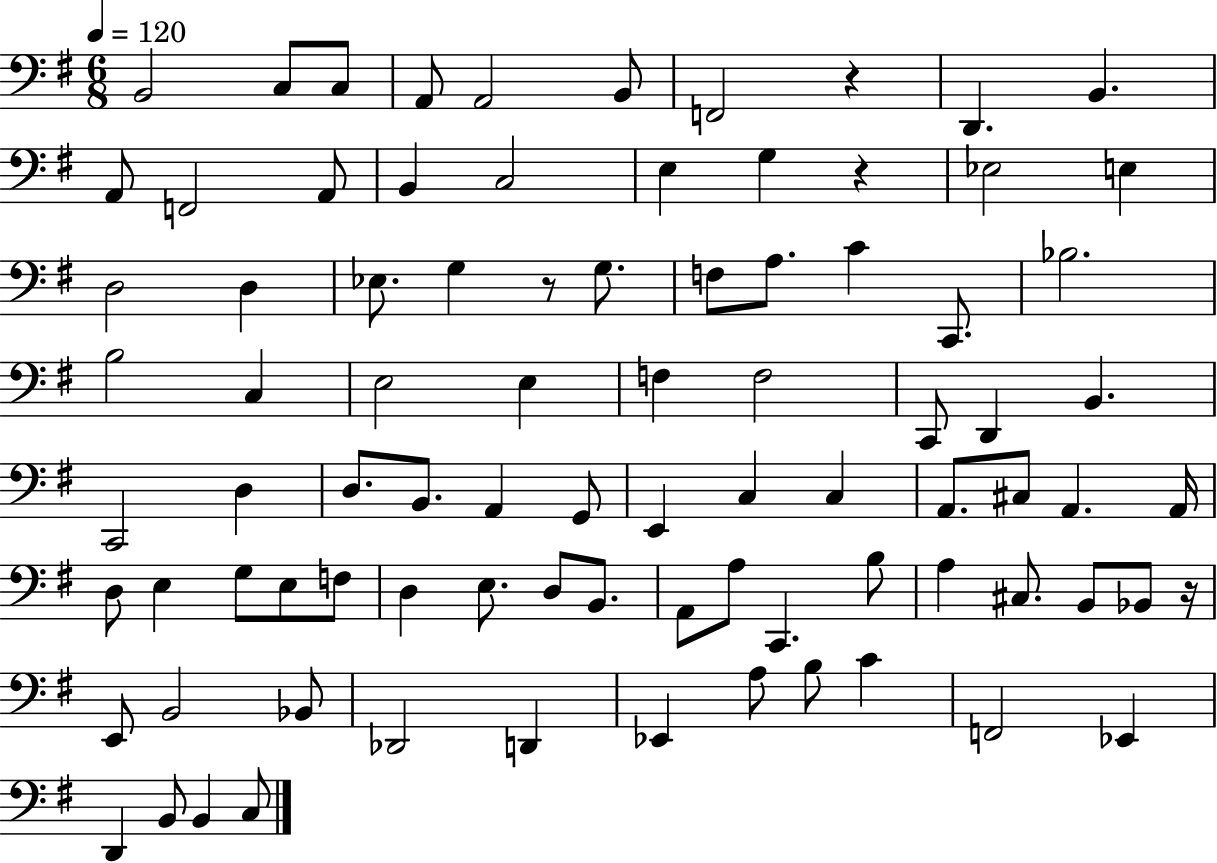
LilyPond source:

{
  \clef bass
  \numericTimeSignature
  \time 6/8
  \key g \major
  \tempo 4 = 120
  b,2 c8 c8 | a,8 a,2 b,8 | f,2 r4 | d,4. b,4. | \break a,8 f,2 a,8 | b,4 c2 | e4 g4 r4 | ees2 e4 | \break d2 d4 | ees8. g4 r8 g8. | f8 a8. c'4 c,8. | bes2. | \break b2 c4 | e2 e4 | f4 f2 | c,8 d,4 b,4. | \break c,2 d4 | d8. b,8. a,4 g,8 | e,4 c4 c4 | a,8. cis8 a,4. a,16 | \break d8 e4 g8 e8 f8 | d4 e8. d8 b,8. | a,8 a8 c,4. b8 | a4 cis8. b,8 bes,8 r16 | \break e,8 b,2 bes,8 | des,2 d,4 | ees,4 a8 b8 c'4 | f,2 ees,4 | \break d,4 b,8 b,4 c8 | \bar "|."
}